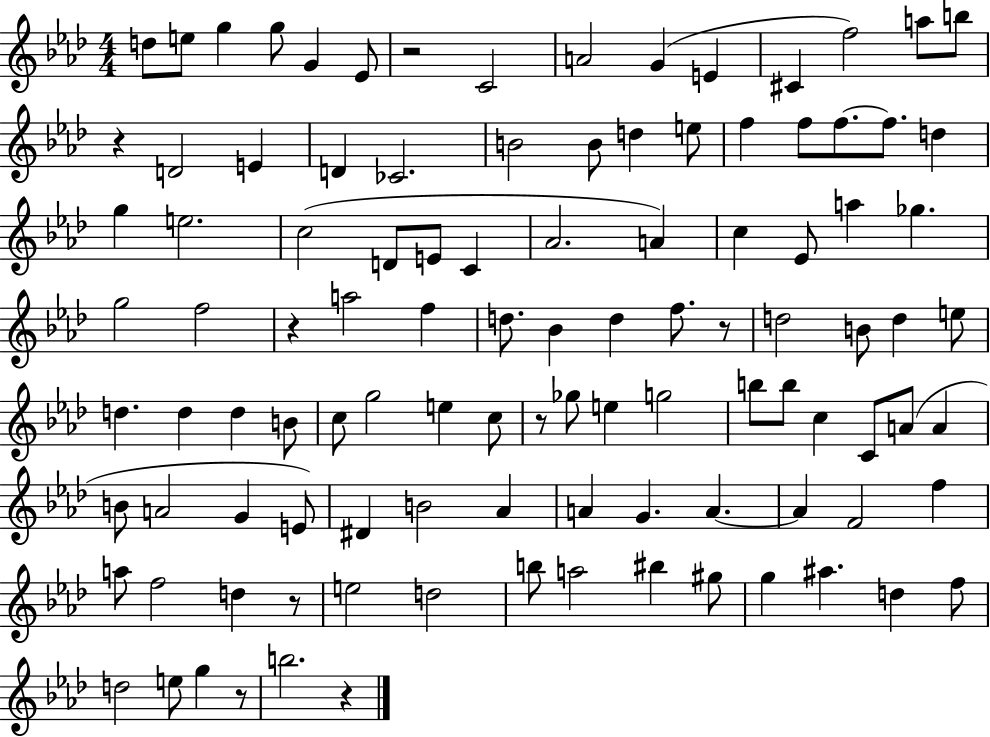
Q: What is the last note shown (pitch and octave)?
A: B5